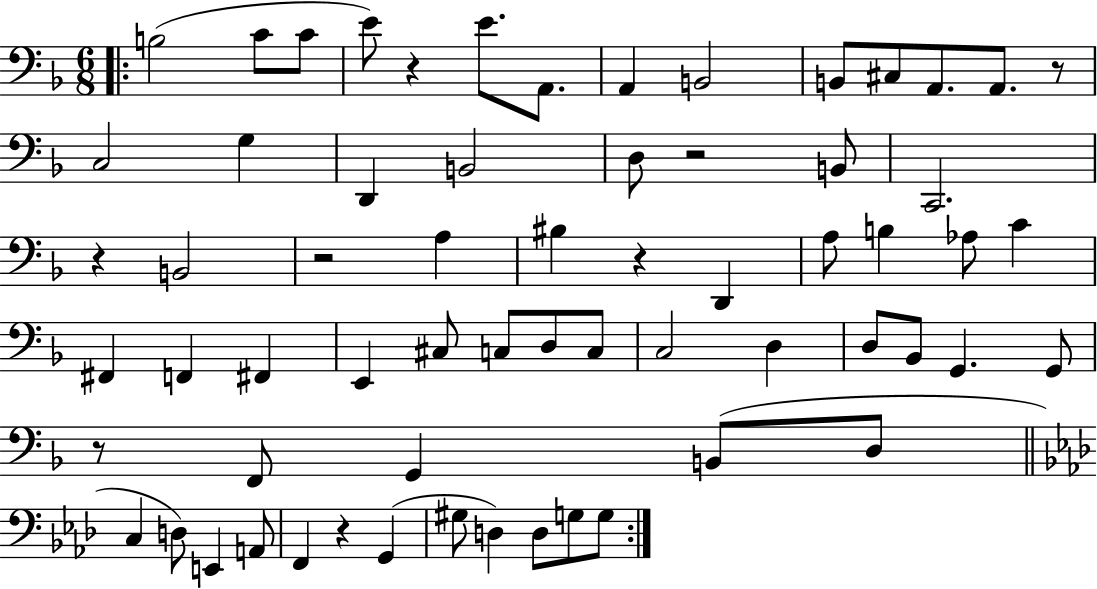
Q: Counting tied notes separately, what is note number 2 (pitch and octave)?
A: C4